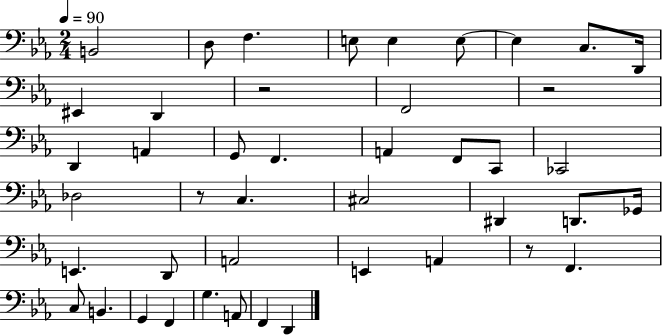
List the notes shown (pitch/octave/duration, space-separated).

B2/h D3/e F3/q. E3/e E3/q E3/e E3/q C3/e. D2/s E#2/q D2/q R/h F2/h R/h D2/q A2/q G2/e F2/q. A2/q F2/e C2/e Cb2/h Db3/h R/e C3/q. C#3/h D#2/q D2/e. Gb2/s E2/q. D2/e A2/h E2/q A2/q R/e F2/q. C3/e B2/q. G2/q F2/q G3/q. A2/e F2/q D2/q